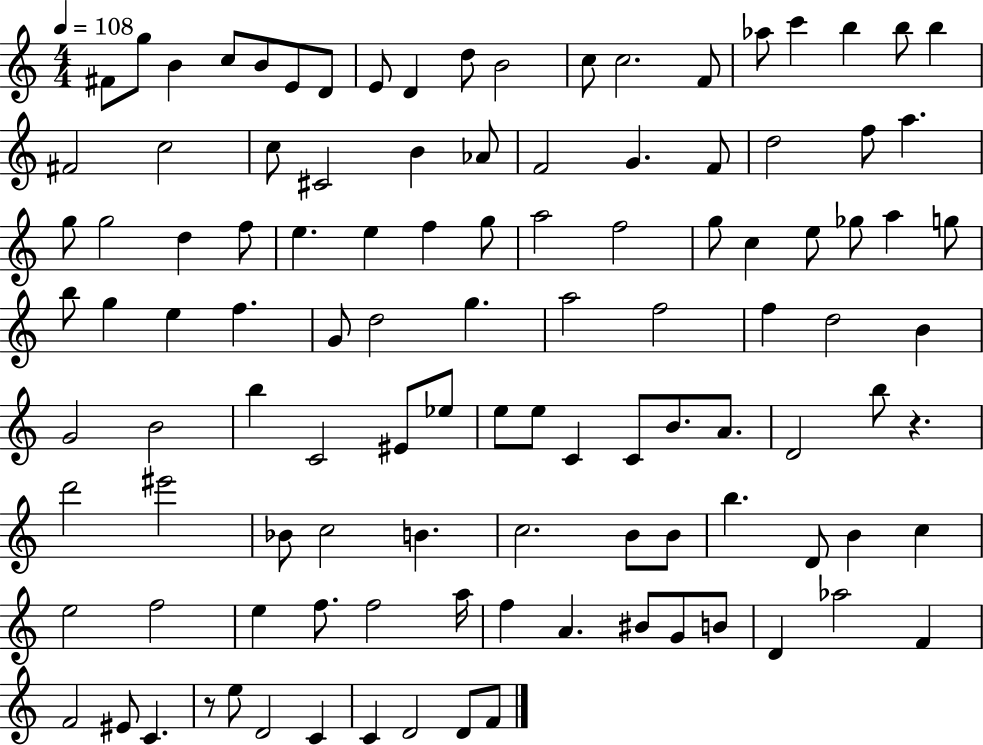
F#4/e G5/e B4/q C5/e B4/e E4/e D4/e E4/e D4/q D5/e B4/h C5/e C5/h. F4/e Ab5/e C6/q B5/q B5/e B5/q F#4/h C5/h C5/e C#4/h B4/q Ab4/e F4/h G4/q. F4/e D5/h F5/e A5/q. G5/e G5/h D5/q F5/e E5/q. E5/q F5/q G5/e A5/h F5/h G5/e C5/q E5/e Gb5/e A5/q G5/e B5/e G5/q E5/q F5/q. G4/e D5/h G5/q. A5/h F5/h F5/q D5/h B4/q G4/h B4/h B5/q C4/h E#4/e Eb5/e E5/e E5/e C4/q C4/e B4/e. A4/e. D4/h B5/e R/q. D6/h E#6/h Bb4/e C5/h B4/q. C5/h. B4/e B4/e B5/q. D4/e B4/q C5/q E5/h F5/h E5/q F5/e. F5/h A5/s F5/q A4/q. B#4/e G4/e B4/e D4/q Ab5/h F4/q F4/h E#4/e C4/q. R/e E5/e D4/h C4/q C4/q D4/h D4/e F4/e